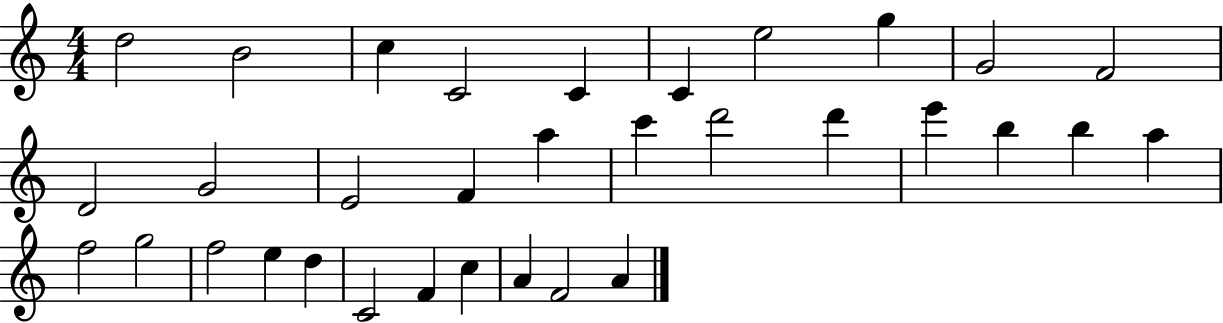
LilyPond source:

{
  \clef treble
  \numericTimeSignature
  \time 4/4
  \key c \major
  d''2 b'2 | c''4 c'2 c'4 | c'4 e''2 g''4 | g'2 f'2 | \break d'2 g'2 | e'2 f'4 a''4 | c'''4 d'''2 d'''4 | e'''4 b''4 b''4 a''4 | \break f''2 g''2 | f''2 e''4 d''4 | c'2 f'4 c''4 | a'4 f'2 a'4 | \break \bar "|."
}